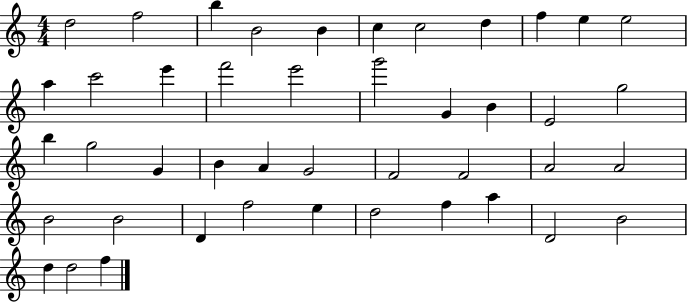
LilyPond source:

{
  \clef treble
  \numericTimeSignature
  \time 4/4
  \key c \major
  d''2 f''2 | b''4 b'2 b'4 | c''4 c''2 d''4 | f''4 e''4 e''2 | \break a''4 c'''2 e'''4 | f'''2 e'''2 | g'''2 g'4 b'4 | e'2 g''2 | \break b''4 g''2 g'4 | b'4 a'4 g'2 | f'2 f'2 | a'2 a'2 | \break b'2 b'2 | d'4 f''2 e''4 | d''2 f''4 a''4 | d'2 b'2 | \break d''4 d''2 f''4 | \bar "|."
}